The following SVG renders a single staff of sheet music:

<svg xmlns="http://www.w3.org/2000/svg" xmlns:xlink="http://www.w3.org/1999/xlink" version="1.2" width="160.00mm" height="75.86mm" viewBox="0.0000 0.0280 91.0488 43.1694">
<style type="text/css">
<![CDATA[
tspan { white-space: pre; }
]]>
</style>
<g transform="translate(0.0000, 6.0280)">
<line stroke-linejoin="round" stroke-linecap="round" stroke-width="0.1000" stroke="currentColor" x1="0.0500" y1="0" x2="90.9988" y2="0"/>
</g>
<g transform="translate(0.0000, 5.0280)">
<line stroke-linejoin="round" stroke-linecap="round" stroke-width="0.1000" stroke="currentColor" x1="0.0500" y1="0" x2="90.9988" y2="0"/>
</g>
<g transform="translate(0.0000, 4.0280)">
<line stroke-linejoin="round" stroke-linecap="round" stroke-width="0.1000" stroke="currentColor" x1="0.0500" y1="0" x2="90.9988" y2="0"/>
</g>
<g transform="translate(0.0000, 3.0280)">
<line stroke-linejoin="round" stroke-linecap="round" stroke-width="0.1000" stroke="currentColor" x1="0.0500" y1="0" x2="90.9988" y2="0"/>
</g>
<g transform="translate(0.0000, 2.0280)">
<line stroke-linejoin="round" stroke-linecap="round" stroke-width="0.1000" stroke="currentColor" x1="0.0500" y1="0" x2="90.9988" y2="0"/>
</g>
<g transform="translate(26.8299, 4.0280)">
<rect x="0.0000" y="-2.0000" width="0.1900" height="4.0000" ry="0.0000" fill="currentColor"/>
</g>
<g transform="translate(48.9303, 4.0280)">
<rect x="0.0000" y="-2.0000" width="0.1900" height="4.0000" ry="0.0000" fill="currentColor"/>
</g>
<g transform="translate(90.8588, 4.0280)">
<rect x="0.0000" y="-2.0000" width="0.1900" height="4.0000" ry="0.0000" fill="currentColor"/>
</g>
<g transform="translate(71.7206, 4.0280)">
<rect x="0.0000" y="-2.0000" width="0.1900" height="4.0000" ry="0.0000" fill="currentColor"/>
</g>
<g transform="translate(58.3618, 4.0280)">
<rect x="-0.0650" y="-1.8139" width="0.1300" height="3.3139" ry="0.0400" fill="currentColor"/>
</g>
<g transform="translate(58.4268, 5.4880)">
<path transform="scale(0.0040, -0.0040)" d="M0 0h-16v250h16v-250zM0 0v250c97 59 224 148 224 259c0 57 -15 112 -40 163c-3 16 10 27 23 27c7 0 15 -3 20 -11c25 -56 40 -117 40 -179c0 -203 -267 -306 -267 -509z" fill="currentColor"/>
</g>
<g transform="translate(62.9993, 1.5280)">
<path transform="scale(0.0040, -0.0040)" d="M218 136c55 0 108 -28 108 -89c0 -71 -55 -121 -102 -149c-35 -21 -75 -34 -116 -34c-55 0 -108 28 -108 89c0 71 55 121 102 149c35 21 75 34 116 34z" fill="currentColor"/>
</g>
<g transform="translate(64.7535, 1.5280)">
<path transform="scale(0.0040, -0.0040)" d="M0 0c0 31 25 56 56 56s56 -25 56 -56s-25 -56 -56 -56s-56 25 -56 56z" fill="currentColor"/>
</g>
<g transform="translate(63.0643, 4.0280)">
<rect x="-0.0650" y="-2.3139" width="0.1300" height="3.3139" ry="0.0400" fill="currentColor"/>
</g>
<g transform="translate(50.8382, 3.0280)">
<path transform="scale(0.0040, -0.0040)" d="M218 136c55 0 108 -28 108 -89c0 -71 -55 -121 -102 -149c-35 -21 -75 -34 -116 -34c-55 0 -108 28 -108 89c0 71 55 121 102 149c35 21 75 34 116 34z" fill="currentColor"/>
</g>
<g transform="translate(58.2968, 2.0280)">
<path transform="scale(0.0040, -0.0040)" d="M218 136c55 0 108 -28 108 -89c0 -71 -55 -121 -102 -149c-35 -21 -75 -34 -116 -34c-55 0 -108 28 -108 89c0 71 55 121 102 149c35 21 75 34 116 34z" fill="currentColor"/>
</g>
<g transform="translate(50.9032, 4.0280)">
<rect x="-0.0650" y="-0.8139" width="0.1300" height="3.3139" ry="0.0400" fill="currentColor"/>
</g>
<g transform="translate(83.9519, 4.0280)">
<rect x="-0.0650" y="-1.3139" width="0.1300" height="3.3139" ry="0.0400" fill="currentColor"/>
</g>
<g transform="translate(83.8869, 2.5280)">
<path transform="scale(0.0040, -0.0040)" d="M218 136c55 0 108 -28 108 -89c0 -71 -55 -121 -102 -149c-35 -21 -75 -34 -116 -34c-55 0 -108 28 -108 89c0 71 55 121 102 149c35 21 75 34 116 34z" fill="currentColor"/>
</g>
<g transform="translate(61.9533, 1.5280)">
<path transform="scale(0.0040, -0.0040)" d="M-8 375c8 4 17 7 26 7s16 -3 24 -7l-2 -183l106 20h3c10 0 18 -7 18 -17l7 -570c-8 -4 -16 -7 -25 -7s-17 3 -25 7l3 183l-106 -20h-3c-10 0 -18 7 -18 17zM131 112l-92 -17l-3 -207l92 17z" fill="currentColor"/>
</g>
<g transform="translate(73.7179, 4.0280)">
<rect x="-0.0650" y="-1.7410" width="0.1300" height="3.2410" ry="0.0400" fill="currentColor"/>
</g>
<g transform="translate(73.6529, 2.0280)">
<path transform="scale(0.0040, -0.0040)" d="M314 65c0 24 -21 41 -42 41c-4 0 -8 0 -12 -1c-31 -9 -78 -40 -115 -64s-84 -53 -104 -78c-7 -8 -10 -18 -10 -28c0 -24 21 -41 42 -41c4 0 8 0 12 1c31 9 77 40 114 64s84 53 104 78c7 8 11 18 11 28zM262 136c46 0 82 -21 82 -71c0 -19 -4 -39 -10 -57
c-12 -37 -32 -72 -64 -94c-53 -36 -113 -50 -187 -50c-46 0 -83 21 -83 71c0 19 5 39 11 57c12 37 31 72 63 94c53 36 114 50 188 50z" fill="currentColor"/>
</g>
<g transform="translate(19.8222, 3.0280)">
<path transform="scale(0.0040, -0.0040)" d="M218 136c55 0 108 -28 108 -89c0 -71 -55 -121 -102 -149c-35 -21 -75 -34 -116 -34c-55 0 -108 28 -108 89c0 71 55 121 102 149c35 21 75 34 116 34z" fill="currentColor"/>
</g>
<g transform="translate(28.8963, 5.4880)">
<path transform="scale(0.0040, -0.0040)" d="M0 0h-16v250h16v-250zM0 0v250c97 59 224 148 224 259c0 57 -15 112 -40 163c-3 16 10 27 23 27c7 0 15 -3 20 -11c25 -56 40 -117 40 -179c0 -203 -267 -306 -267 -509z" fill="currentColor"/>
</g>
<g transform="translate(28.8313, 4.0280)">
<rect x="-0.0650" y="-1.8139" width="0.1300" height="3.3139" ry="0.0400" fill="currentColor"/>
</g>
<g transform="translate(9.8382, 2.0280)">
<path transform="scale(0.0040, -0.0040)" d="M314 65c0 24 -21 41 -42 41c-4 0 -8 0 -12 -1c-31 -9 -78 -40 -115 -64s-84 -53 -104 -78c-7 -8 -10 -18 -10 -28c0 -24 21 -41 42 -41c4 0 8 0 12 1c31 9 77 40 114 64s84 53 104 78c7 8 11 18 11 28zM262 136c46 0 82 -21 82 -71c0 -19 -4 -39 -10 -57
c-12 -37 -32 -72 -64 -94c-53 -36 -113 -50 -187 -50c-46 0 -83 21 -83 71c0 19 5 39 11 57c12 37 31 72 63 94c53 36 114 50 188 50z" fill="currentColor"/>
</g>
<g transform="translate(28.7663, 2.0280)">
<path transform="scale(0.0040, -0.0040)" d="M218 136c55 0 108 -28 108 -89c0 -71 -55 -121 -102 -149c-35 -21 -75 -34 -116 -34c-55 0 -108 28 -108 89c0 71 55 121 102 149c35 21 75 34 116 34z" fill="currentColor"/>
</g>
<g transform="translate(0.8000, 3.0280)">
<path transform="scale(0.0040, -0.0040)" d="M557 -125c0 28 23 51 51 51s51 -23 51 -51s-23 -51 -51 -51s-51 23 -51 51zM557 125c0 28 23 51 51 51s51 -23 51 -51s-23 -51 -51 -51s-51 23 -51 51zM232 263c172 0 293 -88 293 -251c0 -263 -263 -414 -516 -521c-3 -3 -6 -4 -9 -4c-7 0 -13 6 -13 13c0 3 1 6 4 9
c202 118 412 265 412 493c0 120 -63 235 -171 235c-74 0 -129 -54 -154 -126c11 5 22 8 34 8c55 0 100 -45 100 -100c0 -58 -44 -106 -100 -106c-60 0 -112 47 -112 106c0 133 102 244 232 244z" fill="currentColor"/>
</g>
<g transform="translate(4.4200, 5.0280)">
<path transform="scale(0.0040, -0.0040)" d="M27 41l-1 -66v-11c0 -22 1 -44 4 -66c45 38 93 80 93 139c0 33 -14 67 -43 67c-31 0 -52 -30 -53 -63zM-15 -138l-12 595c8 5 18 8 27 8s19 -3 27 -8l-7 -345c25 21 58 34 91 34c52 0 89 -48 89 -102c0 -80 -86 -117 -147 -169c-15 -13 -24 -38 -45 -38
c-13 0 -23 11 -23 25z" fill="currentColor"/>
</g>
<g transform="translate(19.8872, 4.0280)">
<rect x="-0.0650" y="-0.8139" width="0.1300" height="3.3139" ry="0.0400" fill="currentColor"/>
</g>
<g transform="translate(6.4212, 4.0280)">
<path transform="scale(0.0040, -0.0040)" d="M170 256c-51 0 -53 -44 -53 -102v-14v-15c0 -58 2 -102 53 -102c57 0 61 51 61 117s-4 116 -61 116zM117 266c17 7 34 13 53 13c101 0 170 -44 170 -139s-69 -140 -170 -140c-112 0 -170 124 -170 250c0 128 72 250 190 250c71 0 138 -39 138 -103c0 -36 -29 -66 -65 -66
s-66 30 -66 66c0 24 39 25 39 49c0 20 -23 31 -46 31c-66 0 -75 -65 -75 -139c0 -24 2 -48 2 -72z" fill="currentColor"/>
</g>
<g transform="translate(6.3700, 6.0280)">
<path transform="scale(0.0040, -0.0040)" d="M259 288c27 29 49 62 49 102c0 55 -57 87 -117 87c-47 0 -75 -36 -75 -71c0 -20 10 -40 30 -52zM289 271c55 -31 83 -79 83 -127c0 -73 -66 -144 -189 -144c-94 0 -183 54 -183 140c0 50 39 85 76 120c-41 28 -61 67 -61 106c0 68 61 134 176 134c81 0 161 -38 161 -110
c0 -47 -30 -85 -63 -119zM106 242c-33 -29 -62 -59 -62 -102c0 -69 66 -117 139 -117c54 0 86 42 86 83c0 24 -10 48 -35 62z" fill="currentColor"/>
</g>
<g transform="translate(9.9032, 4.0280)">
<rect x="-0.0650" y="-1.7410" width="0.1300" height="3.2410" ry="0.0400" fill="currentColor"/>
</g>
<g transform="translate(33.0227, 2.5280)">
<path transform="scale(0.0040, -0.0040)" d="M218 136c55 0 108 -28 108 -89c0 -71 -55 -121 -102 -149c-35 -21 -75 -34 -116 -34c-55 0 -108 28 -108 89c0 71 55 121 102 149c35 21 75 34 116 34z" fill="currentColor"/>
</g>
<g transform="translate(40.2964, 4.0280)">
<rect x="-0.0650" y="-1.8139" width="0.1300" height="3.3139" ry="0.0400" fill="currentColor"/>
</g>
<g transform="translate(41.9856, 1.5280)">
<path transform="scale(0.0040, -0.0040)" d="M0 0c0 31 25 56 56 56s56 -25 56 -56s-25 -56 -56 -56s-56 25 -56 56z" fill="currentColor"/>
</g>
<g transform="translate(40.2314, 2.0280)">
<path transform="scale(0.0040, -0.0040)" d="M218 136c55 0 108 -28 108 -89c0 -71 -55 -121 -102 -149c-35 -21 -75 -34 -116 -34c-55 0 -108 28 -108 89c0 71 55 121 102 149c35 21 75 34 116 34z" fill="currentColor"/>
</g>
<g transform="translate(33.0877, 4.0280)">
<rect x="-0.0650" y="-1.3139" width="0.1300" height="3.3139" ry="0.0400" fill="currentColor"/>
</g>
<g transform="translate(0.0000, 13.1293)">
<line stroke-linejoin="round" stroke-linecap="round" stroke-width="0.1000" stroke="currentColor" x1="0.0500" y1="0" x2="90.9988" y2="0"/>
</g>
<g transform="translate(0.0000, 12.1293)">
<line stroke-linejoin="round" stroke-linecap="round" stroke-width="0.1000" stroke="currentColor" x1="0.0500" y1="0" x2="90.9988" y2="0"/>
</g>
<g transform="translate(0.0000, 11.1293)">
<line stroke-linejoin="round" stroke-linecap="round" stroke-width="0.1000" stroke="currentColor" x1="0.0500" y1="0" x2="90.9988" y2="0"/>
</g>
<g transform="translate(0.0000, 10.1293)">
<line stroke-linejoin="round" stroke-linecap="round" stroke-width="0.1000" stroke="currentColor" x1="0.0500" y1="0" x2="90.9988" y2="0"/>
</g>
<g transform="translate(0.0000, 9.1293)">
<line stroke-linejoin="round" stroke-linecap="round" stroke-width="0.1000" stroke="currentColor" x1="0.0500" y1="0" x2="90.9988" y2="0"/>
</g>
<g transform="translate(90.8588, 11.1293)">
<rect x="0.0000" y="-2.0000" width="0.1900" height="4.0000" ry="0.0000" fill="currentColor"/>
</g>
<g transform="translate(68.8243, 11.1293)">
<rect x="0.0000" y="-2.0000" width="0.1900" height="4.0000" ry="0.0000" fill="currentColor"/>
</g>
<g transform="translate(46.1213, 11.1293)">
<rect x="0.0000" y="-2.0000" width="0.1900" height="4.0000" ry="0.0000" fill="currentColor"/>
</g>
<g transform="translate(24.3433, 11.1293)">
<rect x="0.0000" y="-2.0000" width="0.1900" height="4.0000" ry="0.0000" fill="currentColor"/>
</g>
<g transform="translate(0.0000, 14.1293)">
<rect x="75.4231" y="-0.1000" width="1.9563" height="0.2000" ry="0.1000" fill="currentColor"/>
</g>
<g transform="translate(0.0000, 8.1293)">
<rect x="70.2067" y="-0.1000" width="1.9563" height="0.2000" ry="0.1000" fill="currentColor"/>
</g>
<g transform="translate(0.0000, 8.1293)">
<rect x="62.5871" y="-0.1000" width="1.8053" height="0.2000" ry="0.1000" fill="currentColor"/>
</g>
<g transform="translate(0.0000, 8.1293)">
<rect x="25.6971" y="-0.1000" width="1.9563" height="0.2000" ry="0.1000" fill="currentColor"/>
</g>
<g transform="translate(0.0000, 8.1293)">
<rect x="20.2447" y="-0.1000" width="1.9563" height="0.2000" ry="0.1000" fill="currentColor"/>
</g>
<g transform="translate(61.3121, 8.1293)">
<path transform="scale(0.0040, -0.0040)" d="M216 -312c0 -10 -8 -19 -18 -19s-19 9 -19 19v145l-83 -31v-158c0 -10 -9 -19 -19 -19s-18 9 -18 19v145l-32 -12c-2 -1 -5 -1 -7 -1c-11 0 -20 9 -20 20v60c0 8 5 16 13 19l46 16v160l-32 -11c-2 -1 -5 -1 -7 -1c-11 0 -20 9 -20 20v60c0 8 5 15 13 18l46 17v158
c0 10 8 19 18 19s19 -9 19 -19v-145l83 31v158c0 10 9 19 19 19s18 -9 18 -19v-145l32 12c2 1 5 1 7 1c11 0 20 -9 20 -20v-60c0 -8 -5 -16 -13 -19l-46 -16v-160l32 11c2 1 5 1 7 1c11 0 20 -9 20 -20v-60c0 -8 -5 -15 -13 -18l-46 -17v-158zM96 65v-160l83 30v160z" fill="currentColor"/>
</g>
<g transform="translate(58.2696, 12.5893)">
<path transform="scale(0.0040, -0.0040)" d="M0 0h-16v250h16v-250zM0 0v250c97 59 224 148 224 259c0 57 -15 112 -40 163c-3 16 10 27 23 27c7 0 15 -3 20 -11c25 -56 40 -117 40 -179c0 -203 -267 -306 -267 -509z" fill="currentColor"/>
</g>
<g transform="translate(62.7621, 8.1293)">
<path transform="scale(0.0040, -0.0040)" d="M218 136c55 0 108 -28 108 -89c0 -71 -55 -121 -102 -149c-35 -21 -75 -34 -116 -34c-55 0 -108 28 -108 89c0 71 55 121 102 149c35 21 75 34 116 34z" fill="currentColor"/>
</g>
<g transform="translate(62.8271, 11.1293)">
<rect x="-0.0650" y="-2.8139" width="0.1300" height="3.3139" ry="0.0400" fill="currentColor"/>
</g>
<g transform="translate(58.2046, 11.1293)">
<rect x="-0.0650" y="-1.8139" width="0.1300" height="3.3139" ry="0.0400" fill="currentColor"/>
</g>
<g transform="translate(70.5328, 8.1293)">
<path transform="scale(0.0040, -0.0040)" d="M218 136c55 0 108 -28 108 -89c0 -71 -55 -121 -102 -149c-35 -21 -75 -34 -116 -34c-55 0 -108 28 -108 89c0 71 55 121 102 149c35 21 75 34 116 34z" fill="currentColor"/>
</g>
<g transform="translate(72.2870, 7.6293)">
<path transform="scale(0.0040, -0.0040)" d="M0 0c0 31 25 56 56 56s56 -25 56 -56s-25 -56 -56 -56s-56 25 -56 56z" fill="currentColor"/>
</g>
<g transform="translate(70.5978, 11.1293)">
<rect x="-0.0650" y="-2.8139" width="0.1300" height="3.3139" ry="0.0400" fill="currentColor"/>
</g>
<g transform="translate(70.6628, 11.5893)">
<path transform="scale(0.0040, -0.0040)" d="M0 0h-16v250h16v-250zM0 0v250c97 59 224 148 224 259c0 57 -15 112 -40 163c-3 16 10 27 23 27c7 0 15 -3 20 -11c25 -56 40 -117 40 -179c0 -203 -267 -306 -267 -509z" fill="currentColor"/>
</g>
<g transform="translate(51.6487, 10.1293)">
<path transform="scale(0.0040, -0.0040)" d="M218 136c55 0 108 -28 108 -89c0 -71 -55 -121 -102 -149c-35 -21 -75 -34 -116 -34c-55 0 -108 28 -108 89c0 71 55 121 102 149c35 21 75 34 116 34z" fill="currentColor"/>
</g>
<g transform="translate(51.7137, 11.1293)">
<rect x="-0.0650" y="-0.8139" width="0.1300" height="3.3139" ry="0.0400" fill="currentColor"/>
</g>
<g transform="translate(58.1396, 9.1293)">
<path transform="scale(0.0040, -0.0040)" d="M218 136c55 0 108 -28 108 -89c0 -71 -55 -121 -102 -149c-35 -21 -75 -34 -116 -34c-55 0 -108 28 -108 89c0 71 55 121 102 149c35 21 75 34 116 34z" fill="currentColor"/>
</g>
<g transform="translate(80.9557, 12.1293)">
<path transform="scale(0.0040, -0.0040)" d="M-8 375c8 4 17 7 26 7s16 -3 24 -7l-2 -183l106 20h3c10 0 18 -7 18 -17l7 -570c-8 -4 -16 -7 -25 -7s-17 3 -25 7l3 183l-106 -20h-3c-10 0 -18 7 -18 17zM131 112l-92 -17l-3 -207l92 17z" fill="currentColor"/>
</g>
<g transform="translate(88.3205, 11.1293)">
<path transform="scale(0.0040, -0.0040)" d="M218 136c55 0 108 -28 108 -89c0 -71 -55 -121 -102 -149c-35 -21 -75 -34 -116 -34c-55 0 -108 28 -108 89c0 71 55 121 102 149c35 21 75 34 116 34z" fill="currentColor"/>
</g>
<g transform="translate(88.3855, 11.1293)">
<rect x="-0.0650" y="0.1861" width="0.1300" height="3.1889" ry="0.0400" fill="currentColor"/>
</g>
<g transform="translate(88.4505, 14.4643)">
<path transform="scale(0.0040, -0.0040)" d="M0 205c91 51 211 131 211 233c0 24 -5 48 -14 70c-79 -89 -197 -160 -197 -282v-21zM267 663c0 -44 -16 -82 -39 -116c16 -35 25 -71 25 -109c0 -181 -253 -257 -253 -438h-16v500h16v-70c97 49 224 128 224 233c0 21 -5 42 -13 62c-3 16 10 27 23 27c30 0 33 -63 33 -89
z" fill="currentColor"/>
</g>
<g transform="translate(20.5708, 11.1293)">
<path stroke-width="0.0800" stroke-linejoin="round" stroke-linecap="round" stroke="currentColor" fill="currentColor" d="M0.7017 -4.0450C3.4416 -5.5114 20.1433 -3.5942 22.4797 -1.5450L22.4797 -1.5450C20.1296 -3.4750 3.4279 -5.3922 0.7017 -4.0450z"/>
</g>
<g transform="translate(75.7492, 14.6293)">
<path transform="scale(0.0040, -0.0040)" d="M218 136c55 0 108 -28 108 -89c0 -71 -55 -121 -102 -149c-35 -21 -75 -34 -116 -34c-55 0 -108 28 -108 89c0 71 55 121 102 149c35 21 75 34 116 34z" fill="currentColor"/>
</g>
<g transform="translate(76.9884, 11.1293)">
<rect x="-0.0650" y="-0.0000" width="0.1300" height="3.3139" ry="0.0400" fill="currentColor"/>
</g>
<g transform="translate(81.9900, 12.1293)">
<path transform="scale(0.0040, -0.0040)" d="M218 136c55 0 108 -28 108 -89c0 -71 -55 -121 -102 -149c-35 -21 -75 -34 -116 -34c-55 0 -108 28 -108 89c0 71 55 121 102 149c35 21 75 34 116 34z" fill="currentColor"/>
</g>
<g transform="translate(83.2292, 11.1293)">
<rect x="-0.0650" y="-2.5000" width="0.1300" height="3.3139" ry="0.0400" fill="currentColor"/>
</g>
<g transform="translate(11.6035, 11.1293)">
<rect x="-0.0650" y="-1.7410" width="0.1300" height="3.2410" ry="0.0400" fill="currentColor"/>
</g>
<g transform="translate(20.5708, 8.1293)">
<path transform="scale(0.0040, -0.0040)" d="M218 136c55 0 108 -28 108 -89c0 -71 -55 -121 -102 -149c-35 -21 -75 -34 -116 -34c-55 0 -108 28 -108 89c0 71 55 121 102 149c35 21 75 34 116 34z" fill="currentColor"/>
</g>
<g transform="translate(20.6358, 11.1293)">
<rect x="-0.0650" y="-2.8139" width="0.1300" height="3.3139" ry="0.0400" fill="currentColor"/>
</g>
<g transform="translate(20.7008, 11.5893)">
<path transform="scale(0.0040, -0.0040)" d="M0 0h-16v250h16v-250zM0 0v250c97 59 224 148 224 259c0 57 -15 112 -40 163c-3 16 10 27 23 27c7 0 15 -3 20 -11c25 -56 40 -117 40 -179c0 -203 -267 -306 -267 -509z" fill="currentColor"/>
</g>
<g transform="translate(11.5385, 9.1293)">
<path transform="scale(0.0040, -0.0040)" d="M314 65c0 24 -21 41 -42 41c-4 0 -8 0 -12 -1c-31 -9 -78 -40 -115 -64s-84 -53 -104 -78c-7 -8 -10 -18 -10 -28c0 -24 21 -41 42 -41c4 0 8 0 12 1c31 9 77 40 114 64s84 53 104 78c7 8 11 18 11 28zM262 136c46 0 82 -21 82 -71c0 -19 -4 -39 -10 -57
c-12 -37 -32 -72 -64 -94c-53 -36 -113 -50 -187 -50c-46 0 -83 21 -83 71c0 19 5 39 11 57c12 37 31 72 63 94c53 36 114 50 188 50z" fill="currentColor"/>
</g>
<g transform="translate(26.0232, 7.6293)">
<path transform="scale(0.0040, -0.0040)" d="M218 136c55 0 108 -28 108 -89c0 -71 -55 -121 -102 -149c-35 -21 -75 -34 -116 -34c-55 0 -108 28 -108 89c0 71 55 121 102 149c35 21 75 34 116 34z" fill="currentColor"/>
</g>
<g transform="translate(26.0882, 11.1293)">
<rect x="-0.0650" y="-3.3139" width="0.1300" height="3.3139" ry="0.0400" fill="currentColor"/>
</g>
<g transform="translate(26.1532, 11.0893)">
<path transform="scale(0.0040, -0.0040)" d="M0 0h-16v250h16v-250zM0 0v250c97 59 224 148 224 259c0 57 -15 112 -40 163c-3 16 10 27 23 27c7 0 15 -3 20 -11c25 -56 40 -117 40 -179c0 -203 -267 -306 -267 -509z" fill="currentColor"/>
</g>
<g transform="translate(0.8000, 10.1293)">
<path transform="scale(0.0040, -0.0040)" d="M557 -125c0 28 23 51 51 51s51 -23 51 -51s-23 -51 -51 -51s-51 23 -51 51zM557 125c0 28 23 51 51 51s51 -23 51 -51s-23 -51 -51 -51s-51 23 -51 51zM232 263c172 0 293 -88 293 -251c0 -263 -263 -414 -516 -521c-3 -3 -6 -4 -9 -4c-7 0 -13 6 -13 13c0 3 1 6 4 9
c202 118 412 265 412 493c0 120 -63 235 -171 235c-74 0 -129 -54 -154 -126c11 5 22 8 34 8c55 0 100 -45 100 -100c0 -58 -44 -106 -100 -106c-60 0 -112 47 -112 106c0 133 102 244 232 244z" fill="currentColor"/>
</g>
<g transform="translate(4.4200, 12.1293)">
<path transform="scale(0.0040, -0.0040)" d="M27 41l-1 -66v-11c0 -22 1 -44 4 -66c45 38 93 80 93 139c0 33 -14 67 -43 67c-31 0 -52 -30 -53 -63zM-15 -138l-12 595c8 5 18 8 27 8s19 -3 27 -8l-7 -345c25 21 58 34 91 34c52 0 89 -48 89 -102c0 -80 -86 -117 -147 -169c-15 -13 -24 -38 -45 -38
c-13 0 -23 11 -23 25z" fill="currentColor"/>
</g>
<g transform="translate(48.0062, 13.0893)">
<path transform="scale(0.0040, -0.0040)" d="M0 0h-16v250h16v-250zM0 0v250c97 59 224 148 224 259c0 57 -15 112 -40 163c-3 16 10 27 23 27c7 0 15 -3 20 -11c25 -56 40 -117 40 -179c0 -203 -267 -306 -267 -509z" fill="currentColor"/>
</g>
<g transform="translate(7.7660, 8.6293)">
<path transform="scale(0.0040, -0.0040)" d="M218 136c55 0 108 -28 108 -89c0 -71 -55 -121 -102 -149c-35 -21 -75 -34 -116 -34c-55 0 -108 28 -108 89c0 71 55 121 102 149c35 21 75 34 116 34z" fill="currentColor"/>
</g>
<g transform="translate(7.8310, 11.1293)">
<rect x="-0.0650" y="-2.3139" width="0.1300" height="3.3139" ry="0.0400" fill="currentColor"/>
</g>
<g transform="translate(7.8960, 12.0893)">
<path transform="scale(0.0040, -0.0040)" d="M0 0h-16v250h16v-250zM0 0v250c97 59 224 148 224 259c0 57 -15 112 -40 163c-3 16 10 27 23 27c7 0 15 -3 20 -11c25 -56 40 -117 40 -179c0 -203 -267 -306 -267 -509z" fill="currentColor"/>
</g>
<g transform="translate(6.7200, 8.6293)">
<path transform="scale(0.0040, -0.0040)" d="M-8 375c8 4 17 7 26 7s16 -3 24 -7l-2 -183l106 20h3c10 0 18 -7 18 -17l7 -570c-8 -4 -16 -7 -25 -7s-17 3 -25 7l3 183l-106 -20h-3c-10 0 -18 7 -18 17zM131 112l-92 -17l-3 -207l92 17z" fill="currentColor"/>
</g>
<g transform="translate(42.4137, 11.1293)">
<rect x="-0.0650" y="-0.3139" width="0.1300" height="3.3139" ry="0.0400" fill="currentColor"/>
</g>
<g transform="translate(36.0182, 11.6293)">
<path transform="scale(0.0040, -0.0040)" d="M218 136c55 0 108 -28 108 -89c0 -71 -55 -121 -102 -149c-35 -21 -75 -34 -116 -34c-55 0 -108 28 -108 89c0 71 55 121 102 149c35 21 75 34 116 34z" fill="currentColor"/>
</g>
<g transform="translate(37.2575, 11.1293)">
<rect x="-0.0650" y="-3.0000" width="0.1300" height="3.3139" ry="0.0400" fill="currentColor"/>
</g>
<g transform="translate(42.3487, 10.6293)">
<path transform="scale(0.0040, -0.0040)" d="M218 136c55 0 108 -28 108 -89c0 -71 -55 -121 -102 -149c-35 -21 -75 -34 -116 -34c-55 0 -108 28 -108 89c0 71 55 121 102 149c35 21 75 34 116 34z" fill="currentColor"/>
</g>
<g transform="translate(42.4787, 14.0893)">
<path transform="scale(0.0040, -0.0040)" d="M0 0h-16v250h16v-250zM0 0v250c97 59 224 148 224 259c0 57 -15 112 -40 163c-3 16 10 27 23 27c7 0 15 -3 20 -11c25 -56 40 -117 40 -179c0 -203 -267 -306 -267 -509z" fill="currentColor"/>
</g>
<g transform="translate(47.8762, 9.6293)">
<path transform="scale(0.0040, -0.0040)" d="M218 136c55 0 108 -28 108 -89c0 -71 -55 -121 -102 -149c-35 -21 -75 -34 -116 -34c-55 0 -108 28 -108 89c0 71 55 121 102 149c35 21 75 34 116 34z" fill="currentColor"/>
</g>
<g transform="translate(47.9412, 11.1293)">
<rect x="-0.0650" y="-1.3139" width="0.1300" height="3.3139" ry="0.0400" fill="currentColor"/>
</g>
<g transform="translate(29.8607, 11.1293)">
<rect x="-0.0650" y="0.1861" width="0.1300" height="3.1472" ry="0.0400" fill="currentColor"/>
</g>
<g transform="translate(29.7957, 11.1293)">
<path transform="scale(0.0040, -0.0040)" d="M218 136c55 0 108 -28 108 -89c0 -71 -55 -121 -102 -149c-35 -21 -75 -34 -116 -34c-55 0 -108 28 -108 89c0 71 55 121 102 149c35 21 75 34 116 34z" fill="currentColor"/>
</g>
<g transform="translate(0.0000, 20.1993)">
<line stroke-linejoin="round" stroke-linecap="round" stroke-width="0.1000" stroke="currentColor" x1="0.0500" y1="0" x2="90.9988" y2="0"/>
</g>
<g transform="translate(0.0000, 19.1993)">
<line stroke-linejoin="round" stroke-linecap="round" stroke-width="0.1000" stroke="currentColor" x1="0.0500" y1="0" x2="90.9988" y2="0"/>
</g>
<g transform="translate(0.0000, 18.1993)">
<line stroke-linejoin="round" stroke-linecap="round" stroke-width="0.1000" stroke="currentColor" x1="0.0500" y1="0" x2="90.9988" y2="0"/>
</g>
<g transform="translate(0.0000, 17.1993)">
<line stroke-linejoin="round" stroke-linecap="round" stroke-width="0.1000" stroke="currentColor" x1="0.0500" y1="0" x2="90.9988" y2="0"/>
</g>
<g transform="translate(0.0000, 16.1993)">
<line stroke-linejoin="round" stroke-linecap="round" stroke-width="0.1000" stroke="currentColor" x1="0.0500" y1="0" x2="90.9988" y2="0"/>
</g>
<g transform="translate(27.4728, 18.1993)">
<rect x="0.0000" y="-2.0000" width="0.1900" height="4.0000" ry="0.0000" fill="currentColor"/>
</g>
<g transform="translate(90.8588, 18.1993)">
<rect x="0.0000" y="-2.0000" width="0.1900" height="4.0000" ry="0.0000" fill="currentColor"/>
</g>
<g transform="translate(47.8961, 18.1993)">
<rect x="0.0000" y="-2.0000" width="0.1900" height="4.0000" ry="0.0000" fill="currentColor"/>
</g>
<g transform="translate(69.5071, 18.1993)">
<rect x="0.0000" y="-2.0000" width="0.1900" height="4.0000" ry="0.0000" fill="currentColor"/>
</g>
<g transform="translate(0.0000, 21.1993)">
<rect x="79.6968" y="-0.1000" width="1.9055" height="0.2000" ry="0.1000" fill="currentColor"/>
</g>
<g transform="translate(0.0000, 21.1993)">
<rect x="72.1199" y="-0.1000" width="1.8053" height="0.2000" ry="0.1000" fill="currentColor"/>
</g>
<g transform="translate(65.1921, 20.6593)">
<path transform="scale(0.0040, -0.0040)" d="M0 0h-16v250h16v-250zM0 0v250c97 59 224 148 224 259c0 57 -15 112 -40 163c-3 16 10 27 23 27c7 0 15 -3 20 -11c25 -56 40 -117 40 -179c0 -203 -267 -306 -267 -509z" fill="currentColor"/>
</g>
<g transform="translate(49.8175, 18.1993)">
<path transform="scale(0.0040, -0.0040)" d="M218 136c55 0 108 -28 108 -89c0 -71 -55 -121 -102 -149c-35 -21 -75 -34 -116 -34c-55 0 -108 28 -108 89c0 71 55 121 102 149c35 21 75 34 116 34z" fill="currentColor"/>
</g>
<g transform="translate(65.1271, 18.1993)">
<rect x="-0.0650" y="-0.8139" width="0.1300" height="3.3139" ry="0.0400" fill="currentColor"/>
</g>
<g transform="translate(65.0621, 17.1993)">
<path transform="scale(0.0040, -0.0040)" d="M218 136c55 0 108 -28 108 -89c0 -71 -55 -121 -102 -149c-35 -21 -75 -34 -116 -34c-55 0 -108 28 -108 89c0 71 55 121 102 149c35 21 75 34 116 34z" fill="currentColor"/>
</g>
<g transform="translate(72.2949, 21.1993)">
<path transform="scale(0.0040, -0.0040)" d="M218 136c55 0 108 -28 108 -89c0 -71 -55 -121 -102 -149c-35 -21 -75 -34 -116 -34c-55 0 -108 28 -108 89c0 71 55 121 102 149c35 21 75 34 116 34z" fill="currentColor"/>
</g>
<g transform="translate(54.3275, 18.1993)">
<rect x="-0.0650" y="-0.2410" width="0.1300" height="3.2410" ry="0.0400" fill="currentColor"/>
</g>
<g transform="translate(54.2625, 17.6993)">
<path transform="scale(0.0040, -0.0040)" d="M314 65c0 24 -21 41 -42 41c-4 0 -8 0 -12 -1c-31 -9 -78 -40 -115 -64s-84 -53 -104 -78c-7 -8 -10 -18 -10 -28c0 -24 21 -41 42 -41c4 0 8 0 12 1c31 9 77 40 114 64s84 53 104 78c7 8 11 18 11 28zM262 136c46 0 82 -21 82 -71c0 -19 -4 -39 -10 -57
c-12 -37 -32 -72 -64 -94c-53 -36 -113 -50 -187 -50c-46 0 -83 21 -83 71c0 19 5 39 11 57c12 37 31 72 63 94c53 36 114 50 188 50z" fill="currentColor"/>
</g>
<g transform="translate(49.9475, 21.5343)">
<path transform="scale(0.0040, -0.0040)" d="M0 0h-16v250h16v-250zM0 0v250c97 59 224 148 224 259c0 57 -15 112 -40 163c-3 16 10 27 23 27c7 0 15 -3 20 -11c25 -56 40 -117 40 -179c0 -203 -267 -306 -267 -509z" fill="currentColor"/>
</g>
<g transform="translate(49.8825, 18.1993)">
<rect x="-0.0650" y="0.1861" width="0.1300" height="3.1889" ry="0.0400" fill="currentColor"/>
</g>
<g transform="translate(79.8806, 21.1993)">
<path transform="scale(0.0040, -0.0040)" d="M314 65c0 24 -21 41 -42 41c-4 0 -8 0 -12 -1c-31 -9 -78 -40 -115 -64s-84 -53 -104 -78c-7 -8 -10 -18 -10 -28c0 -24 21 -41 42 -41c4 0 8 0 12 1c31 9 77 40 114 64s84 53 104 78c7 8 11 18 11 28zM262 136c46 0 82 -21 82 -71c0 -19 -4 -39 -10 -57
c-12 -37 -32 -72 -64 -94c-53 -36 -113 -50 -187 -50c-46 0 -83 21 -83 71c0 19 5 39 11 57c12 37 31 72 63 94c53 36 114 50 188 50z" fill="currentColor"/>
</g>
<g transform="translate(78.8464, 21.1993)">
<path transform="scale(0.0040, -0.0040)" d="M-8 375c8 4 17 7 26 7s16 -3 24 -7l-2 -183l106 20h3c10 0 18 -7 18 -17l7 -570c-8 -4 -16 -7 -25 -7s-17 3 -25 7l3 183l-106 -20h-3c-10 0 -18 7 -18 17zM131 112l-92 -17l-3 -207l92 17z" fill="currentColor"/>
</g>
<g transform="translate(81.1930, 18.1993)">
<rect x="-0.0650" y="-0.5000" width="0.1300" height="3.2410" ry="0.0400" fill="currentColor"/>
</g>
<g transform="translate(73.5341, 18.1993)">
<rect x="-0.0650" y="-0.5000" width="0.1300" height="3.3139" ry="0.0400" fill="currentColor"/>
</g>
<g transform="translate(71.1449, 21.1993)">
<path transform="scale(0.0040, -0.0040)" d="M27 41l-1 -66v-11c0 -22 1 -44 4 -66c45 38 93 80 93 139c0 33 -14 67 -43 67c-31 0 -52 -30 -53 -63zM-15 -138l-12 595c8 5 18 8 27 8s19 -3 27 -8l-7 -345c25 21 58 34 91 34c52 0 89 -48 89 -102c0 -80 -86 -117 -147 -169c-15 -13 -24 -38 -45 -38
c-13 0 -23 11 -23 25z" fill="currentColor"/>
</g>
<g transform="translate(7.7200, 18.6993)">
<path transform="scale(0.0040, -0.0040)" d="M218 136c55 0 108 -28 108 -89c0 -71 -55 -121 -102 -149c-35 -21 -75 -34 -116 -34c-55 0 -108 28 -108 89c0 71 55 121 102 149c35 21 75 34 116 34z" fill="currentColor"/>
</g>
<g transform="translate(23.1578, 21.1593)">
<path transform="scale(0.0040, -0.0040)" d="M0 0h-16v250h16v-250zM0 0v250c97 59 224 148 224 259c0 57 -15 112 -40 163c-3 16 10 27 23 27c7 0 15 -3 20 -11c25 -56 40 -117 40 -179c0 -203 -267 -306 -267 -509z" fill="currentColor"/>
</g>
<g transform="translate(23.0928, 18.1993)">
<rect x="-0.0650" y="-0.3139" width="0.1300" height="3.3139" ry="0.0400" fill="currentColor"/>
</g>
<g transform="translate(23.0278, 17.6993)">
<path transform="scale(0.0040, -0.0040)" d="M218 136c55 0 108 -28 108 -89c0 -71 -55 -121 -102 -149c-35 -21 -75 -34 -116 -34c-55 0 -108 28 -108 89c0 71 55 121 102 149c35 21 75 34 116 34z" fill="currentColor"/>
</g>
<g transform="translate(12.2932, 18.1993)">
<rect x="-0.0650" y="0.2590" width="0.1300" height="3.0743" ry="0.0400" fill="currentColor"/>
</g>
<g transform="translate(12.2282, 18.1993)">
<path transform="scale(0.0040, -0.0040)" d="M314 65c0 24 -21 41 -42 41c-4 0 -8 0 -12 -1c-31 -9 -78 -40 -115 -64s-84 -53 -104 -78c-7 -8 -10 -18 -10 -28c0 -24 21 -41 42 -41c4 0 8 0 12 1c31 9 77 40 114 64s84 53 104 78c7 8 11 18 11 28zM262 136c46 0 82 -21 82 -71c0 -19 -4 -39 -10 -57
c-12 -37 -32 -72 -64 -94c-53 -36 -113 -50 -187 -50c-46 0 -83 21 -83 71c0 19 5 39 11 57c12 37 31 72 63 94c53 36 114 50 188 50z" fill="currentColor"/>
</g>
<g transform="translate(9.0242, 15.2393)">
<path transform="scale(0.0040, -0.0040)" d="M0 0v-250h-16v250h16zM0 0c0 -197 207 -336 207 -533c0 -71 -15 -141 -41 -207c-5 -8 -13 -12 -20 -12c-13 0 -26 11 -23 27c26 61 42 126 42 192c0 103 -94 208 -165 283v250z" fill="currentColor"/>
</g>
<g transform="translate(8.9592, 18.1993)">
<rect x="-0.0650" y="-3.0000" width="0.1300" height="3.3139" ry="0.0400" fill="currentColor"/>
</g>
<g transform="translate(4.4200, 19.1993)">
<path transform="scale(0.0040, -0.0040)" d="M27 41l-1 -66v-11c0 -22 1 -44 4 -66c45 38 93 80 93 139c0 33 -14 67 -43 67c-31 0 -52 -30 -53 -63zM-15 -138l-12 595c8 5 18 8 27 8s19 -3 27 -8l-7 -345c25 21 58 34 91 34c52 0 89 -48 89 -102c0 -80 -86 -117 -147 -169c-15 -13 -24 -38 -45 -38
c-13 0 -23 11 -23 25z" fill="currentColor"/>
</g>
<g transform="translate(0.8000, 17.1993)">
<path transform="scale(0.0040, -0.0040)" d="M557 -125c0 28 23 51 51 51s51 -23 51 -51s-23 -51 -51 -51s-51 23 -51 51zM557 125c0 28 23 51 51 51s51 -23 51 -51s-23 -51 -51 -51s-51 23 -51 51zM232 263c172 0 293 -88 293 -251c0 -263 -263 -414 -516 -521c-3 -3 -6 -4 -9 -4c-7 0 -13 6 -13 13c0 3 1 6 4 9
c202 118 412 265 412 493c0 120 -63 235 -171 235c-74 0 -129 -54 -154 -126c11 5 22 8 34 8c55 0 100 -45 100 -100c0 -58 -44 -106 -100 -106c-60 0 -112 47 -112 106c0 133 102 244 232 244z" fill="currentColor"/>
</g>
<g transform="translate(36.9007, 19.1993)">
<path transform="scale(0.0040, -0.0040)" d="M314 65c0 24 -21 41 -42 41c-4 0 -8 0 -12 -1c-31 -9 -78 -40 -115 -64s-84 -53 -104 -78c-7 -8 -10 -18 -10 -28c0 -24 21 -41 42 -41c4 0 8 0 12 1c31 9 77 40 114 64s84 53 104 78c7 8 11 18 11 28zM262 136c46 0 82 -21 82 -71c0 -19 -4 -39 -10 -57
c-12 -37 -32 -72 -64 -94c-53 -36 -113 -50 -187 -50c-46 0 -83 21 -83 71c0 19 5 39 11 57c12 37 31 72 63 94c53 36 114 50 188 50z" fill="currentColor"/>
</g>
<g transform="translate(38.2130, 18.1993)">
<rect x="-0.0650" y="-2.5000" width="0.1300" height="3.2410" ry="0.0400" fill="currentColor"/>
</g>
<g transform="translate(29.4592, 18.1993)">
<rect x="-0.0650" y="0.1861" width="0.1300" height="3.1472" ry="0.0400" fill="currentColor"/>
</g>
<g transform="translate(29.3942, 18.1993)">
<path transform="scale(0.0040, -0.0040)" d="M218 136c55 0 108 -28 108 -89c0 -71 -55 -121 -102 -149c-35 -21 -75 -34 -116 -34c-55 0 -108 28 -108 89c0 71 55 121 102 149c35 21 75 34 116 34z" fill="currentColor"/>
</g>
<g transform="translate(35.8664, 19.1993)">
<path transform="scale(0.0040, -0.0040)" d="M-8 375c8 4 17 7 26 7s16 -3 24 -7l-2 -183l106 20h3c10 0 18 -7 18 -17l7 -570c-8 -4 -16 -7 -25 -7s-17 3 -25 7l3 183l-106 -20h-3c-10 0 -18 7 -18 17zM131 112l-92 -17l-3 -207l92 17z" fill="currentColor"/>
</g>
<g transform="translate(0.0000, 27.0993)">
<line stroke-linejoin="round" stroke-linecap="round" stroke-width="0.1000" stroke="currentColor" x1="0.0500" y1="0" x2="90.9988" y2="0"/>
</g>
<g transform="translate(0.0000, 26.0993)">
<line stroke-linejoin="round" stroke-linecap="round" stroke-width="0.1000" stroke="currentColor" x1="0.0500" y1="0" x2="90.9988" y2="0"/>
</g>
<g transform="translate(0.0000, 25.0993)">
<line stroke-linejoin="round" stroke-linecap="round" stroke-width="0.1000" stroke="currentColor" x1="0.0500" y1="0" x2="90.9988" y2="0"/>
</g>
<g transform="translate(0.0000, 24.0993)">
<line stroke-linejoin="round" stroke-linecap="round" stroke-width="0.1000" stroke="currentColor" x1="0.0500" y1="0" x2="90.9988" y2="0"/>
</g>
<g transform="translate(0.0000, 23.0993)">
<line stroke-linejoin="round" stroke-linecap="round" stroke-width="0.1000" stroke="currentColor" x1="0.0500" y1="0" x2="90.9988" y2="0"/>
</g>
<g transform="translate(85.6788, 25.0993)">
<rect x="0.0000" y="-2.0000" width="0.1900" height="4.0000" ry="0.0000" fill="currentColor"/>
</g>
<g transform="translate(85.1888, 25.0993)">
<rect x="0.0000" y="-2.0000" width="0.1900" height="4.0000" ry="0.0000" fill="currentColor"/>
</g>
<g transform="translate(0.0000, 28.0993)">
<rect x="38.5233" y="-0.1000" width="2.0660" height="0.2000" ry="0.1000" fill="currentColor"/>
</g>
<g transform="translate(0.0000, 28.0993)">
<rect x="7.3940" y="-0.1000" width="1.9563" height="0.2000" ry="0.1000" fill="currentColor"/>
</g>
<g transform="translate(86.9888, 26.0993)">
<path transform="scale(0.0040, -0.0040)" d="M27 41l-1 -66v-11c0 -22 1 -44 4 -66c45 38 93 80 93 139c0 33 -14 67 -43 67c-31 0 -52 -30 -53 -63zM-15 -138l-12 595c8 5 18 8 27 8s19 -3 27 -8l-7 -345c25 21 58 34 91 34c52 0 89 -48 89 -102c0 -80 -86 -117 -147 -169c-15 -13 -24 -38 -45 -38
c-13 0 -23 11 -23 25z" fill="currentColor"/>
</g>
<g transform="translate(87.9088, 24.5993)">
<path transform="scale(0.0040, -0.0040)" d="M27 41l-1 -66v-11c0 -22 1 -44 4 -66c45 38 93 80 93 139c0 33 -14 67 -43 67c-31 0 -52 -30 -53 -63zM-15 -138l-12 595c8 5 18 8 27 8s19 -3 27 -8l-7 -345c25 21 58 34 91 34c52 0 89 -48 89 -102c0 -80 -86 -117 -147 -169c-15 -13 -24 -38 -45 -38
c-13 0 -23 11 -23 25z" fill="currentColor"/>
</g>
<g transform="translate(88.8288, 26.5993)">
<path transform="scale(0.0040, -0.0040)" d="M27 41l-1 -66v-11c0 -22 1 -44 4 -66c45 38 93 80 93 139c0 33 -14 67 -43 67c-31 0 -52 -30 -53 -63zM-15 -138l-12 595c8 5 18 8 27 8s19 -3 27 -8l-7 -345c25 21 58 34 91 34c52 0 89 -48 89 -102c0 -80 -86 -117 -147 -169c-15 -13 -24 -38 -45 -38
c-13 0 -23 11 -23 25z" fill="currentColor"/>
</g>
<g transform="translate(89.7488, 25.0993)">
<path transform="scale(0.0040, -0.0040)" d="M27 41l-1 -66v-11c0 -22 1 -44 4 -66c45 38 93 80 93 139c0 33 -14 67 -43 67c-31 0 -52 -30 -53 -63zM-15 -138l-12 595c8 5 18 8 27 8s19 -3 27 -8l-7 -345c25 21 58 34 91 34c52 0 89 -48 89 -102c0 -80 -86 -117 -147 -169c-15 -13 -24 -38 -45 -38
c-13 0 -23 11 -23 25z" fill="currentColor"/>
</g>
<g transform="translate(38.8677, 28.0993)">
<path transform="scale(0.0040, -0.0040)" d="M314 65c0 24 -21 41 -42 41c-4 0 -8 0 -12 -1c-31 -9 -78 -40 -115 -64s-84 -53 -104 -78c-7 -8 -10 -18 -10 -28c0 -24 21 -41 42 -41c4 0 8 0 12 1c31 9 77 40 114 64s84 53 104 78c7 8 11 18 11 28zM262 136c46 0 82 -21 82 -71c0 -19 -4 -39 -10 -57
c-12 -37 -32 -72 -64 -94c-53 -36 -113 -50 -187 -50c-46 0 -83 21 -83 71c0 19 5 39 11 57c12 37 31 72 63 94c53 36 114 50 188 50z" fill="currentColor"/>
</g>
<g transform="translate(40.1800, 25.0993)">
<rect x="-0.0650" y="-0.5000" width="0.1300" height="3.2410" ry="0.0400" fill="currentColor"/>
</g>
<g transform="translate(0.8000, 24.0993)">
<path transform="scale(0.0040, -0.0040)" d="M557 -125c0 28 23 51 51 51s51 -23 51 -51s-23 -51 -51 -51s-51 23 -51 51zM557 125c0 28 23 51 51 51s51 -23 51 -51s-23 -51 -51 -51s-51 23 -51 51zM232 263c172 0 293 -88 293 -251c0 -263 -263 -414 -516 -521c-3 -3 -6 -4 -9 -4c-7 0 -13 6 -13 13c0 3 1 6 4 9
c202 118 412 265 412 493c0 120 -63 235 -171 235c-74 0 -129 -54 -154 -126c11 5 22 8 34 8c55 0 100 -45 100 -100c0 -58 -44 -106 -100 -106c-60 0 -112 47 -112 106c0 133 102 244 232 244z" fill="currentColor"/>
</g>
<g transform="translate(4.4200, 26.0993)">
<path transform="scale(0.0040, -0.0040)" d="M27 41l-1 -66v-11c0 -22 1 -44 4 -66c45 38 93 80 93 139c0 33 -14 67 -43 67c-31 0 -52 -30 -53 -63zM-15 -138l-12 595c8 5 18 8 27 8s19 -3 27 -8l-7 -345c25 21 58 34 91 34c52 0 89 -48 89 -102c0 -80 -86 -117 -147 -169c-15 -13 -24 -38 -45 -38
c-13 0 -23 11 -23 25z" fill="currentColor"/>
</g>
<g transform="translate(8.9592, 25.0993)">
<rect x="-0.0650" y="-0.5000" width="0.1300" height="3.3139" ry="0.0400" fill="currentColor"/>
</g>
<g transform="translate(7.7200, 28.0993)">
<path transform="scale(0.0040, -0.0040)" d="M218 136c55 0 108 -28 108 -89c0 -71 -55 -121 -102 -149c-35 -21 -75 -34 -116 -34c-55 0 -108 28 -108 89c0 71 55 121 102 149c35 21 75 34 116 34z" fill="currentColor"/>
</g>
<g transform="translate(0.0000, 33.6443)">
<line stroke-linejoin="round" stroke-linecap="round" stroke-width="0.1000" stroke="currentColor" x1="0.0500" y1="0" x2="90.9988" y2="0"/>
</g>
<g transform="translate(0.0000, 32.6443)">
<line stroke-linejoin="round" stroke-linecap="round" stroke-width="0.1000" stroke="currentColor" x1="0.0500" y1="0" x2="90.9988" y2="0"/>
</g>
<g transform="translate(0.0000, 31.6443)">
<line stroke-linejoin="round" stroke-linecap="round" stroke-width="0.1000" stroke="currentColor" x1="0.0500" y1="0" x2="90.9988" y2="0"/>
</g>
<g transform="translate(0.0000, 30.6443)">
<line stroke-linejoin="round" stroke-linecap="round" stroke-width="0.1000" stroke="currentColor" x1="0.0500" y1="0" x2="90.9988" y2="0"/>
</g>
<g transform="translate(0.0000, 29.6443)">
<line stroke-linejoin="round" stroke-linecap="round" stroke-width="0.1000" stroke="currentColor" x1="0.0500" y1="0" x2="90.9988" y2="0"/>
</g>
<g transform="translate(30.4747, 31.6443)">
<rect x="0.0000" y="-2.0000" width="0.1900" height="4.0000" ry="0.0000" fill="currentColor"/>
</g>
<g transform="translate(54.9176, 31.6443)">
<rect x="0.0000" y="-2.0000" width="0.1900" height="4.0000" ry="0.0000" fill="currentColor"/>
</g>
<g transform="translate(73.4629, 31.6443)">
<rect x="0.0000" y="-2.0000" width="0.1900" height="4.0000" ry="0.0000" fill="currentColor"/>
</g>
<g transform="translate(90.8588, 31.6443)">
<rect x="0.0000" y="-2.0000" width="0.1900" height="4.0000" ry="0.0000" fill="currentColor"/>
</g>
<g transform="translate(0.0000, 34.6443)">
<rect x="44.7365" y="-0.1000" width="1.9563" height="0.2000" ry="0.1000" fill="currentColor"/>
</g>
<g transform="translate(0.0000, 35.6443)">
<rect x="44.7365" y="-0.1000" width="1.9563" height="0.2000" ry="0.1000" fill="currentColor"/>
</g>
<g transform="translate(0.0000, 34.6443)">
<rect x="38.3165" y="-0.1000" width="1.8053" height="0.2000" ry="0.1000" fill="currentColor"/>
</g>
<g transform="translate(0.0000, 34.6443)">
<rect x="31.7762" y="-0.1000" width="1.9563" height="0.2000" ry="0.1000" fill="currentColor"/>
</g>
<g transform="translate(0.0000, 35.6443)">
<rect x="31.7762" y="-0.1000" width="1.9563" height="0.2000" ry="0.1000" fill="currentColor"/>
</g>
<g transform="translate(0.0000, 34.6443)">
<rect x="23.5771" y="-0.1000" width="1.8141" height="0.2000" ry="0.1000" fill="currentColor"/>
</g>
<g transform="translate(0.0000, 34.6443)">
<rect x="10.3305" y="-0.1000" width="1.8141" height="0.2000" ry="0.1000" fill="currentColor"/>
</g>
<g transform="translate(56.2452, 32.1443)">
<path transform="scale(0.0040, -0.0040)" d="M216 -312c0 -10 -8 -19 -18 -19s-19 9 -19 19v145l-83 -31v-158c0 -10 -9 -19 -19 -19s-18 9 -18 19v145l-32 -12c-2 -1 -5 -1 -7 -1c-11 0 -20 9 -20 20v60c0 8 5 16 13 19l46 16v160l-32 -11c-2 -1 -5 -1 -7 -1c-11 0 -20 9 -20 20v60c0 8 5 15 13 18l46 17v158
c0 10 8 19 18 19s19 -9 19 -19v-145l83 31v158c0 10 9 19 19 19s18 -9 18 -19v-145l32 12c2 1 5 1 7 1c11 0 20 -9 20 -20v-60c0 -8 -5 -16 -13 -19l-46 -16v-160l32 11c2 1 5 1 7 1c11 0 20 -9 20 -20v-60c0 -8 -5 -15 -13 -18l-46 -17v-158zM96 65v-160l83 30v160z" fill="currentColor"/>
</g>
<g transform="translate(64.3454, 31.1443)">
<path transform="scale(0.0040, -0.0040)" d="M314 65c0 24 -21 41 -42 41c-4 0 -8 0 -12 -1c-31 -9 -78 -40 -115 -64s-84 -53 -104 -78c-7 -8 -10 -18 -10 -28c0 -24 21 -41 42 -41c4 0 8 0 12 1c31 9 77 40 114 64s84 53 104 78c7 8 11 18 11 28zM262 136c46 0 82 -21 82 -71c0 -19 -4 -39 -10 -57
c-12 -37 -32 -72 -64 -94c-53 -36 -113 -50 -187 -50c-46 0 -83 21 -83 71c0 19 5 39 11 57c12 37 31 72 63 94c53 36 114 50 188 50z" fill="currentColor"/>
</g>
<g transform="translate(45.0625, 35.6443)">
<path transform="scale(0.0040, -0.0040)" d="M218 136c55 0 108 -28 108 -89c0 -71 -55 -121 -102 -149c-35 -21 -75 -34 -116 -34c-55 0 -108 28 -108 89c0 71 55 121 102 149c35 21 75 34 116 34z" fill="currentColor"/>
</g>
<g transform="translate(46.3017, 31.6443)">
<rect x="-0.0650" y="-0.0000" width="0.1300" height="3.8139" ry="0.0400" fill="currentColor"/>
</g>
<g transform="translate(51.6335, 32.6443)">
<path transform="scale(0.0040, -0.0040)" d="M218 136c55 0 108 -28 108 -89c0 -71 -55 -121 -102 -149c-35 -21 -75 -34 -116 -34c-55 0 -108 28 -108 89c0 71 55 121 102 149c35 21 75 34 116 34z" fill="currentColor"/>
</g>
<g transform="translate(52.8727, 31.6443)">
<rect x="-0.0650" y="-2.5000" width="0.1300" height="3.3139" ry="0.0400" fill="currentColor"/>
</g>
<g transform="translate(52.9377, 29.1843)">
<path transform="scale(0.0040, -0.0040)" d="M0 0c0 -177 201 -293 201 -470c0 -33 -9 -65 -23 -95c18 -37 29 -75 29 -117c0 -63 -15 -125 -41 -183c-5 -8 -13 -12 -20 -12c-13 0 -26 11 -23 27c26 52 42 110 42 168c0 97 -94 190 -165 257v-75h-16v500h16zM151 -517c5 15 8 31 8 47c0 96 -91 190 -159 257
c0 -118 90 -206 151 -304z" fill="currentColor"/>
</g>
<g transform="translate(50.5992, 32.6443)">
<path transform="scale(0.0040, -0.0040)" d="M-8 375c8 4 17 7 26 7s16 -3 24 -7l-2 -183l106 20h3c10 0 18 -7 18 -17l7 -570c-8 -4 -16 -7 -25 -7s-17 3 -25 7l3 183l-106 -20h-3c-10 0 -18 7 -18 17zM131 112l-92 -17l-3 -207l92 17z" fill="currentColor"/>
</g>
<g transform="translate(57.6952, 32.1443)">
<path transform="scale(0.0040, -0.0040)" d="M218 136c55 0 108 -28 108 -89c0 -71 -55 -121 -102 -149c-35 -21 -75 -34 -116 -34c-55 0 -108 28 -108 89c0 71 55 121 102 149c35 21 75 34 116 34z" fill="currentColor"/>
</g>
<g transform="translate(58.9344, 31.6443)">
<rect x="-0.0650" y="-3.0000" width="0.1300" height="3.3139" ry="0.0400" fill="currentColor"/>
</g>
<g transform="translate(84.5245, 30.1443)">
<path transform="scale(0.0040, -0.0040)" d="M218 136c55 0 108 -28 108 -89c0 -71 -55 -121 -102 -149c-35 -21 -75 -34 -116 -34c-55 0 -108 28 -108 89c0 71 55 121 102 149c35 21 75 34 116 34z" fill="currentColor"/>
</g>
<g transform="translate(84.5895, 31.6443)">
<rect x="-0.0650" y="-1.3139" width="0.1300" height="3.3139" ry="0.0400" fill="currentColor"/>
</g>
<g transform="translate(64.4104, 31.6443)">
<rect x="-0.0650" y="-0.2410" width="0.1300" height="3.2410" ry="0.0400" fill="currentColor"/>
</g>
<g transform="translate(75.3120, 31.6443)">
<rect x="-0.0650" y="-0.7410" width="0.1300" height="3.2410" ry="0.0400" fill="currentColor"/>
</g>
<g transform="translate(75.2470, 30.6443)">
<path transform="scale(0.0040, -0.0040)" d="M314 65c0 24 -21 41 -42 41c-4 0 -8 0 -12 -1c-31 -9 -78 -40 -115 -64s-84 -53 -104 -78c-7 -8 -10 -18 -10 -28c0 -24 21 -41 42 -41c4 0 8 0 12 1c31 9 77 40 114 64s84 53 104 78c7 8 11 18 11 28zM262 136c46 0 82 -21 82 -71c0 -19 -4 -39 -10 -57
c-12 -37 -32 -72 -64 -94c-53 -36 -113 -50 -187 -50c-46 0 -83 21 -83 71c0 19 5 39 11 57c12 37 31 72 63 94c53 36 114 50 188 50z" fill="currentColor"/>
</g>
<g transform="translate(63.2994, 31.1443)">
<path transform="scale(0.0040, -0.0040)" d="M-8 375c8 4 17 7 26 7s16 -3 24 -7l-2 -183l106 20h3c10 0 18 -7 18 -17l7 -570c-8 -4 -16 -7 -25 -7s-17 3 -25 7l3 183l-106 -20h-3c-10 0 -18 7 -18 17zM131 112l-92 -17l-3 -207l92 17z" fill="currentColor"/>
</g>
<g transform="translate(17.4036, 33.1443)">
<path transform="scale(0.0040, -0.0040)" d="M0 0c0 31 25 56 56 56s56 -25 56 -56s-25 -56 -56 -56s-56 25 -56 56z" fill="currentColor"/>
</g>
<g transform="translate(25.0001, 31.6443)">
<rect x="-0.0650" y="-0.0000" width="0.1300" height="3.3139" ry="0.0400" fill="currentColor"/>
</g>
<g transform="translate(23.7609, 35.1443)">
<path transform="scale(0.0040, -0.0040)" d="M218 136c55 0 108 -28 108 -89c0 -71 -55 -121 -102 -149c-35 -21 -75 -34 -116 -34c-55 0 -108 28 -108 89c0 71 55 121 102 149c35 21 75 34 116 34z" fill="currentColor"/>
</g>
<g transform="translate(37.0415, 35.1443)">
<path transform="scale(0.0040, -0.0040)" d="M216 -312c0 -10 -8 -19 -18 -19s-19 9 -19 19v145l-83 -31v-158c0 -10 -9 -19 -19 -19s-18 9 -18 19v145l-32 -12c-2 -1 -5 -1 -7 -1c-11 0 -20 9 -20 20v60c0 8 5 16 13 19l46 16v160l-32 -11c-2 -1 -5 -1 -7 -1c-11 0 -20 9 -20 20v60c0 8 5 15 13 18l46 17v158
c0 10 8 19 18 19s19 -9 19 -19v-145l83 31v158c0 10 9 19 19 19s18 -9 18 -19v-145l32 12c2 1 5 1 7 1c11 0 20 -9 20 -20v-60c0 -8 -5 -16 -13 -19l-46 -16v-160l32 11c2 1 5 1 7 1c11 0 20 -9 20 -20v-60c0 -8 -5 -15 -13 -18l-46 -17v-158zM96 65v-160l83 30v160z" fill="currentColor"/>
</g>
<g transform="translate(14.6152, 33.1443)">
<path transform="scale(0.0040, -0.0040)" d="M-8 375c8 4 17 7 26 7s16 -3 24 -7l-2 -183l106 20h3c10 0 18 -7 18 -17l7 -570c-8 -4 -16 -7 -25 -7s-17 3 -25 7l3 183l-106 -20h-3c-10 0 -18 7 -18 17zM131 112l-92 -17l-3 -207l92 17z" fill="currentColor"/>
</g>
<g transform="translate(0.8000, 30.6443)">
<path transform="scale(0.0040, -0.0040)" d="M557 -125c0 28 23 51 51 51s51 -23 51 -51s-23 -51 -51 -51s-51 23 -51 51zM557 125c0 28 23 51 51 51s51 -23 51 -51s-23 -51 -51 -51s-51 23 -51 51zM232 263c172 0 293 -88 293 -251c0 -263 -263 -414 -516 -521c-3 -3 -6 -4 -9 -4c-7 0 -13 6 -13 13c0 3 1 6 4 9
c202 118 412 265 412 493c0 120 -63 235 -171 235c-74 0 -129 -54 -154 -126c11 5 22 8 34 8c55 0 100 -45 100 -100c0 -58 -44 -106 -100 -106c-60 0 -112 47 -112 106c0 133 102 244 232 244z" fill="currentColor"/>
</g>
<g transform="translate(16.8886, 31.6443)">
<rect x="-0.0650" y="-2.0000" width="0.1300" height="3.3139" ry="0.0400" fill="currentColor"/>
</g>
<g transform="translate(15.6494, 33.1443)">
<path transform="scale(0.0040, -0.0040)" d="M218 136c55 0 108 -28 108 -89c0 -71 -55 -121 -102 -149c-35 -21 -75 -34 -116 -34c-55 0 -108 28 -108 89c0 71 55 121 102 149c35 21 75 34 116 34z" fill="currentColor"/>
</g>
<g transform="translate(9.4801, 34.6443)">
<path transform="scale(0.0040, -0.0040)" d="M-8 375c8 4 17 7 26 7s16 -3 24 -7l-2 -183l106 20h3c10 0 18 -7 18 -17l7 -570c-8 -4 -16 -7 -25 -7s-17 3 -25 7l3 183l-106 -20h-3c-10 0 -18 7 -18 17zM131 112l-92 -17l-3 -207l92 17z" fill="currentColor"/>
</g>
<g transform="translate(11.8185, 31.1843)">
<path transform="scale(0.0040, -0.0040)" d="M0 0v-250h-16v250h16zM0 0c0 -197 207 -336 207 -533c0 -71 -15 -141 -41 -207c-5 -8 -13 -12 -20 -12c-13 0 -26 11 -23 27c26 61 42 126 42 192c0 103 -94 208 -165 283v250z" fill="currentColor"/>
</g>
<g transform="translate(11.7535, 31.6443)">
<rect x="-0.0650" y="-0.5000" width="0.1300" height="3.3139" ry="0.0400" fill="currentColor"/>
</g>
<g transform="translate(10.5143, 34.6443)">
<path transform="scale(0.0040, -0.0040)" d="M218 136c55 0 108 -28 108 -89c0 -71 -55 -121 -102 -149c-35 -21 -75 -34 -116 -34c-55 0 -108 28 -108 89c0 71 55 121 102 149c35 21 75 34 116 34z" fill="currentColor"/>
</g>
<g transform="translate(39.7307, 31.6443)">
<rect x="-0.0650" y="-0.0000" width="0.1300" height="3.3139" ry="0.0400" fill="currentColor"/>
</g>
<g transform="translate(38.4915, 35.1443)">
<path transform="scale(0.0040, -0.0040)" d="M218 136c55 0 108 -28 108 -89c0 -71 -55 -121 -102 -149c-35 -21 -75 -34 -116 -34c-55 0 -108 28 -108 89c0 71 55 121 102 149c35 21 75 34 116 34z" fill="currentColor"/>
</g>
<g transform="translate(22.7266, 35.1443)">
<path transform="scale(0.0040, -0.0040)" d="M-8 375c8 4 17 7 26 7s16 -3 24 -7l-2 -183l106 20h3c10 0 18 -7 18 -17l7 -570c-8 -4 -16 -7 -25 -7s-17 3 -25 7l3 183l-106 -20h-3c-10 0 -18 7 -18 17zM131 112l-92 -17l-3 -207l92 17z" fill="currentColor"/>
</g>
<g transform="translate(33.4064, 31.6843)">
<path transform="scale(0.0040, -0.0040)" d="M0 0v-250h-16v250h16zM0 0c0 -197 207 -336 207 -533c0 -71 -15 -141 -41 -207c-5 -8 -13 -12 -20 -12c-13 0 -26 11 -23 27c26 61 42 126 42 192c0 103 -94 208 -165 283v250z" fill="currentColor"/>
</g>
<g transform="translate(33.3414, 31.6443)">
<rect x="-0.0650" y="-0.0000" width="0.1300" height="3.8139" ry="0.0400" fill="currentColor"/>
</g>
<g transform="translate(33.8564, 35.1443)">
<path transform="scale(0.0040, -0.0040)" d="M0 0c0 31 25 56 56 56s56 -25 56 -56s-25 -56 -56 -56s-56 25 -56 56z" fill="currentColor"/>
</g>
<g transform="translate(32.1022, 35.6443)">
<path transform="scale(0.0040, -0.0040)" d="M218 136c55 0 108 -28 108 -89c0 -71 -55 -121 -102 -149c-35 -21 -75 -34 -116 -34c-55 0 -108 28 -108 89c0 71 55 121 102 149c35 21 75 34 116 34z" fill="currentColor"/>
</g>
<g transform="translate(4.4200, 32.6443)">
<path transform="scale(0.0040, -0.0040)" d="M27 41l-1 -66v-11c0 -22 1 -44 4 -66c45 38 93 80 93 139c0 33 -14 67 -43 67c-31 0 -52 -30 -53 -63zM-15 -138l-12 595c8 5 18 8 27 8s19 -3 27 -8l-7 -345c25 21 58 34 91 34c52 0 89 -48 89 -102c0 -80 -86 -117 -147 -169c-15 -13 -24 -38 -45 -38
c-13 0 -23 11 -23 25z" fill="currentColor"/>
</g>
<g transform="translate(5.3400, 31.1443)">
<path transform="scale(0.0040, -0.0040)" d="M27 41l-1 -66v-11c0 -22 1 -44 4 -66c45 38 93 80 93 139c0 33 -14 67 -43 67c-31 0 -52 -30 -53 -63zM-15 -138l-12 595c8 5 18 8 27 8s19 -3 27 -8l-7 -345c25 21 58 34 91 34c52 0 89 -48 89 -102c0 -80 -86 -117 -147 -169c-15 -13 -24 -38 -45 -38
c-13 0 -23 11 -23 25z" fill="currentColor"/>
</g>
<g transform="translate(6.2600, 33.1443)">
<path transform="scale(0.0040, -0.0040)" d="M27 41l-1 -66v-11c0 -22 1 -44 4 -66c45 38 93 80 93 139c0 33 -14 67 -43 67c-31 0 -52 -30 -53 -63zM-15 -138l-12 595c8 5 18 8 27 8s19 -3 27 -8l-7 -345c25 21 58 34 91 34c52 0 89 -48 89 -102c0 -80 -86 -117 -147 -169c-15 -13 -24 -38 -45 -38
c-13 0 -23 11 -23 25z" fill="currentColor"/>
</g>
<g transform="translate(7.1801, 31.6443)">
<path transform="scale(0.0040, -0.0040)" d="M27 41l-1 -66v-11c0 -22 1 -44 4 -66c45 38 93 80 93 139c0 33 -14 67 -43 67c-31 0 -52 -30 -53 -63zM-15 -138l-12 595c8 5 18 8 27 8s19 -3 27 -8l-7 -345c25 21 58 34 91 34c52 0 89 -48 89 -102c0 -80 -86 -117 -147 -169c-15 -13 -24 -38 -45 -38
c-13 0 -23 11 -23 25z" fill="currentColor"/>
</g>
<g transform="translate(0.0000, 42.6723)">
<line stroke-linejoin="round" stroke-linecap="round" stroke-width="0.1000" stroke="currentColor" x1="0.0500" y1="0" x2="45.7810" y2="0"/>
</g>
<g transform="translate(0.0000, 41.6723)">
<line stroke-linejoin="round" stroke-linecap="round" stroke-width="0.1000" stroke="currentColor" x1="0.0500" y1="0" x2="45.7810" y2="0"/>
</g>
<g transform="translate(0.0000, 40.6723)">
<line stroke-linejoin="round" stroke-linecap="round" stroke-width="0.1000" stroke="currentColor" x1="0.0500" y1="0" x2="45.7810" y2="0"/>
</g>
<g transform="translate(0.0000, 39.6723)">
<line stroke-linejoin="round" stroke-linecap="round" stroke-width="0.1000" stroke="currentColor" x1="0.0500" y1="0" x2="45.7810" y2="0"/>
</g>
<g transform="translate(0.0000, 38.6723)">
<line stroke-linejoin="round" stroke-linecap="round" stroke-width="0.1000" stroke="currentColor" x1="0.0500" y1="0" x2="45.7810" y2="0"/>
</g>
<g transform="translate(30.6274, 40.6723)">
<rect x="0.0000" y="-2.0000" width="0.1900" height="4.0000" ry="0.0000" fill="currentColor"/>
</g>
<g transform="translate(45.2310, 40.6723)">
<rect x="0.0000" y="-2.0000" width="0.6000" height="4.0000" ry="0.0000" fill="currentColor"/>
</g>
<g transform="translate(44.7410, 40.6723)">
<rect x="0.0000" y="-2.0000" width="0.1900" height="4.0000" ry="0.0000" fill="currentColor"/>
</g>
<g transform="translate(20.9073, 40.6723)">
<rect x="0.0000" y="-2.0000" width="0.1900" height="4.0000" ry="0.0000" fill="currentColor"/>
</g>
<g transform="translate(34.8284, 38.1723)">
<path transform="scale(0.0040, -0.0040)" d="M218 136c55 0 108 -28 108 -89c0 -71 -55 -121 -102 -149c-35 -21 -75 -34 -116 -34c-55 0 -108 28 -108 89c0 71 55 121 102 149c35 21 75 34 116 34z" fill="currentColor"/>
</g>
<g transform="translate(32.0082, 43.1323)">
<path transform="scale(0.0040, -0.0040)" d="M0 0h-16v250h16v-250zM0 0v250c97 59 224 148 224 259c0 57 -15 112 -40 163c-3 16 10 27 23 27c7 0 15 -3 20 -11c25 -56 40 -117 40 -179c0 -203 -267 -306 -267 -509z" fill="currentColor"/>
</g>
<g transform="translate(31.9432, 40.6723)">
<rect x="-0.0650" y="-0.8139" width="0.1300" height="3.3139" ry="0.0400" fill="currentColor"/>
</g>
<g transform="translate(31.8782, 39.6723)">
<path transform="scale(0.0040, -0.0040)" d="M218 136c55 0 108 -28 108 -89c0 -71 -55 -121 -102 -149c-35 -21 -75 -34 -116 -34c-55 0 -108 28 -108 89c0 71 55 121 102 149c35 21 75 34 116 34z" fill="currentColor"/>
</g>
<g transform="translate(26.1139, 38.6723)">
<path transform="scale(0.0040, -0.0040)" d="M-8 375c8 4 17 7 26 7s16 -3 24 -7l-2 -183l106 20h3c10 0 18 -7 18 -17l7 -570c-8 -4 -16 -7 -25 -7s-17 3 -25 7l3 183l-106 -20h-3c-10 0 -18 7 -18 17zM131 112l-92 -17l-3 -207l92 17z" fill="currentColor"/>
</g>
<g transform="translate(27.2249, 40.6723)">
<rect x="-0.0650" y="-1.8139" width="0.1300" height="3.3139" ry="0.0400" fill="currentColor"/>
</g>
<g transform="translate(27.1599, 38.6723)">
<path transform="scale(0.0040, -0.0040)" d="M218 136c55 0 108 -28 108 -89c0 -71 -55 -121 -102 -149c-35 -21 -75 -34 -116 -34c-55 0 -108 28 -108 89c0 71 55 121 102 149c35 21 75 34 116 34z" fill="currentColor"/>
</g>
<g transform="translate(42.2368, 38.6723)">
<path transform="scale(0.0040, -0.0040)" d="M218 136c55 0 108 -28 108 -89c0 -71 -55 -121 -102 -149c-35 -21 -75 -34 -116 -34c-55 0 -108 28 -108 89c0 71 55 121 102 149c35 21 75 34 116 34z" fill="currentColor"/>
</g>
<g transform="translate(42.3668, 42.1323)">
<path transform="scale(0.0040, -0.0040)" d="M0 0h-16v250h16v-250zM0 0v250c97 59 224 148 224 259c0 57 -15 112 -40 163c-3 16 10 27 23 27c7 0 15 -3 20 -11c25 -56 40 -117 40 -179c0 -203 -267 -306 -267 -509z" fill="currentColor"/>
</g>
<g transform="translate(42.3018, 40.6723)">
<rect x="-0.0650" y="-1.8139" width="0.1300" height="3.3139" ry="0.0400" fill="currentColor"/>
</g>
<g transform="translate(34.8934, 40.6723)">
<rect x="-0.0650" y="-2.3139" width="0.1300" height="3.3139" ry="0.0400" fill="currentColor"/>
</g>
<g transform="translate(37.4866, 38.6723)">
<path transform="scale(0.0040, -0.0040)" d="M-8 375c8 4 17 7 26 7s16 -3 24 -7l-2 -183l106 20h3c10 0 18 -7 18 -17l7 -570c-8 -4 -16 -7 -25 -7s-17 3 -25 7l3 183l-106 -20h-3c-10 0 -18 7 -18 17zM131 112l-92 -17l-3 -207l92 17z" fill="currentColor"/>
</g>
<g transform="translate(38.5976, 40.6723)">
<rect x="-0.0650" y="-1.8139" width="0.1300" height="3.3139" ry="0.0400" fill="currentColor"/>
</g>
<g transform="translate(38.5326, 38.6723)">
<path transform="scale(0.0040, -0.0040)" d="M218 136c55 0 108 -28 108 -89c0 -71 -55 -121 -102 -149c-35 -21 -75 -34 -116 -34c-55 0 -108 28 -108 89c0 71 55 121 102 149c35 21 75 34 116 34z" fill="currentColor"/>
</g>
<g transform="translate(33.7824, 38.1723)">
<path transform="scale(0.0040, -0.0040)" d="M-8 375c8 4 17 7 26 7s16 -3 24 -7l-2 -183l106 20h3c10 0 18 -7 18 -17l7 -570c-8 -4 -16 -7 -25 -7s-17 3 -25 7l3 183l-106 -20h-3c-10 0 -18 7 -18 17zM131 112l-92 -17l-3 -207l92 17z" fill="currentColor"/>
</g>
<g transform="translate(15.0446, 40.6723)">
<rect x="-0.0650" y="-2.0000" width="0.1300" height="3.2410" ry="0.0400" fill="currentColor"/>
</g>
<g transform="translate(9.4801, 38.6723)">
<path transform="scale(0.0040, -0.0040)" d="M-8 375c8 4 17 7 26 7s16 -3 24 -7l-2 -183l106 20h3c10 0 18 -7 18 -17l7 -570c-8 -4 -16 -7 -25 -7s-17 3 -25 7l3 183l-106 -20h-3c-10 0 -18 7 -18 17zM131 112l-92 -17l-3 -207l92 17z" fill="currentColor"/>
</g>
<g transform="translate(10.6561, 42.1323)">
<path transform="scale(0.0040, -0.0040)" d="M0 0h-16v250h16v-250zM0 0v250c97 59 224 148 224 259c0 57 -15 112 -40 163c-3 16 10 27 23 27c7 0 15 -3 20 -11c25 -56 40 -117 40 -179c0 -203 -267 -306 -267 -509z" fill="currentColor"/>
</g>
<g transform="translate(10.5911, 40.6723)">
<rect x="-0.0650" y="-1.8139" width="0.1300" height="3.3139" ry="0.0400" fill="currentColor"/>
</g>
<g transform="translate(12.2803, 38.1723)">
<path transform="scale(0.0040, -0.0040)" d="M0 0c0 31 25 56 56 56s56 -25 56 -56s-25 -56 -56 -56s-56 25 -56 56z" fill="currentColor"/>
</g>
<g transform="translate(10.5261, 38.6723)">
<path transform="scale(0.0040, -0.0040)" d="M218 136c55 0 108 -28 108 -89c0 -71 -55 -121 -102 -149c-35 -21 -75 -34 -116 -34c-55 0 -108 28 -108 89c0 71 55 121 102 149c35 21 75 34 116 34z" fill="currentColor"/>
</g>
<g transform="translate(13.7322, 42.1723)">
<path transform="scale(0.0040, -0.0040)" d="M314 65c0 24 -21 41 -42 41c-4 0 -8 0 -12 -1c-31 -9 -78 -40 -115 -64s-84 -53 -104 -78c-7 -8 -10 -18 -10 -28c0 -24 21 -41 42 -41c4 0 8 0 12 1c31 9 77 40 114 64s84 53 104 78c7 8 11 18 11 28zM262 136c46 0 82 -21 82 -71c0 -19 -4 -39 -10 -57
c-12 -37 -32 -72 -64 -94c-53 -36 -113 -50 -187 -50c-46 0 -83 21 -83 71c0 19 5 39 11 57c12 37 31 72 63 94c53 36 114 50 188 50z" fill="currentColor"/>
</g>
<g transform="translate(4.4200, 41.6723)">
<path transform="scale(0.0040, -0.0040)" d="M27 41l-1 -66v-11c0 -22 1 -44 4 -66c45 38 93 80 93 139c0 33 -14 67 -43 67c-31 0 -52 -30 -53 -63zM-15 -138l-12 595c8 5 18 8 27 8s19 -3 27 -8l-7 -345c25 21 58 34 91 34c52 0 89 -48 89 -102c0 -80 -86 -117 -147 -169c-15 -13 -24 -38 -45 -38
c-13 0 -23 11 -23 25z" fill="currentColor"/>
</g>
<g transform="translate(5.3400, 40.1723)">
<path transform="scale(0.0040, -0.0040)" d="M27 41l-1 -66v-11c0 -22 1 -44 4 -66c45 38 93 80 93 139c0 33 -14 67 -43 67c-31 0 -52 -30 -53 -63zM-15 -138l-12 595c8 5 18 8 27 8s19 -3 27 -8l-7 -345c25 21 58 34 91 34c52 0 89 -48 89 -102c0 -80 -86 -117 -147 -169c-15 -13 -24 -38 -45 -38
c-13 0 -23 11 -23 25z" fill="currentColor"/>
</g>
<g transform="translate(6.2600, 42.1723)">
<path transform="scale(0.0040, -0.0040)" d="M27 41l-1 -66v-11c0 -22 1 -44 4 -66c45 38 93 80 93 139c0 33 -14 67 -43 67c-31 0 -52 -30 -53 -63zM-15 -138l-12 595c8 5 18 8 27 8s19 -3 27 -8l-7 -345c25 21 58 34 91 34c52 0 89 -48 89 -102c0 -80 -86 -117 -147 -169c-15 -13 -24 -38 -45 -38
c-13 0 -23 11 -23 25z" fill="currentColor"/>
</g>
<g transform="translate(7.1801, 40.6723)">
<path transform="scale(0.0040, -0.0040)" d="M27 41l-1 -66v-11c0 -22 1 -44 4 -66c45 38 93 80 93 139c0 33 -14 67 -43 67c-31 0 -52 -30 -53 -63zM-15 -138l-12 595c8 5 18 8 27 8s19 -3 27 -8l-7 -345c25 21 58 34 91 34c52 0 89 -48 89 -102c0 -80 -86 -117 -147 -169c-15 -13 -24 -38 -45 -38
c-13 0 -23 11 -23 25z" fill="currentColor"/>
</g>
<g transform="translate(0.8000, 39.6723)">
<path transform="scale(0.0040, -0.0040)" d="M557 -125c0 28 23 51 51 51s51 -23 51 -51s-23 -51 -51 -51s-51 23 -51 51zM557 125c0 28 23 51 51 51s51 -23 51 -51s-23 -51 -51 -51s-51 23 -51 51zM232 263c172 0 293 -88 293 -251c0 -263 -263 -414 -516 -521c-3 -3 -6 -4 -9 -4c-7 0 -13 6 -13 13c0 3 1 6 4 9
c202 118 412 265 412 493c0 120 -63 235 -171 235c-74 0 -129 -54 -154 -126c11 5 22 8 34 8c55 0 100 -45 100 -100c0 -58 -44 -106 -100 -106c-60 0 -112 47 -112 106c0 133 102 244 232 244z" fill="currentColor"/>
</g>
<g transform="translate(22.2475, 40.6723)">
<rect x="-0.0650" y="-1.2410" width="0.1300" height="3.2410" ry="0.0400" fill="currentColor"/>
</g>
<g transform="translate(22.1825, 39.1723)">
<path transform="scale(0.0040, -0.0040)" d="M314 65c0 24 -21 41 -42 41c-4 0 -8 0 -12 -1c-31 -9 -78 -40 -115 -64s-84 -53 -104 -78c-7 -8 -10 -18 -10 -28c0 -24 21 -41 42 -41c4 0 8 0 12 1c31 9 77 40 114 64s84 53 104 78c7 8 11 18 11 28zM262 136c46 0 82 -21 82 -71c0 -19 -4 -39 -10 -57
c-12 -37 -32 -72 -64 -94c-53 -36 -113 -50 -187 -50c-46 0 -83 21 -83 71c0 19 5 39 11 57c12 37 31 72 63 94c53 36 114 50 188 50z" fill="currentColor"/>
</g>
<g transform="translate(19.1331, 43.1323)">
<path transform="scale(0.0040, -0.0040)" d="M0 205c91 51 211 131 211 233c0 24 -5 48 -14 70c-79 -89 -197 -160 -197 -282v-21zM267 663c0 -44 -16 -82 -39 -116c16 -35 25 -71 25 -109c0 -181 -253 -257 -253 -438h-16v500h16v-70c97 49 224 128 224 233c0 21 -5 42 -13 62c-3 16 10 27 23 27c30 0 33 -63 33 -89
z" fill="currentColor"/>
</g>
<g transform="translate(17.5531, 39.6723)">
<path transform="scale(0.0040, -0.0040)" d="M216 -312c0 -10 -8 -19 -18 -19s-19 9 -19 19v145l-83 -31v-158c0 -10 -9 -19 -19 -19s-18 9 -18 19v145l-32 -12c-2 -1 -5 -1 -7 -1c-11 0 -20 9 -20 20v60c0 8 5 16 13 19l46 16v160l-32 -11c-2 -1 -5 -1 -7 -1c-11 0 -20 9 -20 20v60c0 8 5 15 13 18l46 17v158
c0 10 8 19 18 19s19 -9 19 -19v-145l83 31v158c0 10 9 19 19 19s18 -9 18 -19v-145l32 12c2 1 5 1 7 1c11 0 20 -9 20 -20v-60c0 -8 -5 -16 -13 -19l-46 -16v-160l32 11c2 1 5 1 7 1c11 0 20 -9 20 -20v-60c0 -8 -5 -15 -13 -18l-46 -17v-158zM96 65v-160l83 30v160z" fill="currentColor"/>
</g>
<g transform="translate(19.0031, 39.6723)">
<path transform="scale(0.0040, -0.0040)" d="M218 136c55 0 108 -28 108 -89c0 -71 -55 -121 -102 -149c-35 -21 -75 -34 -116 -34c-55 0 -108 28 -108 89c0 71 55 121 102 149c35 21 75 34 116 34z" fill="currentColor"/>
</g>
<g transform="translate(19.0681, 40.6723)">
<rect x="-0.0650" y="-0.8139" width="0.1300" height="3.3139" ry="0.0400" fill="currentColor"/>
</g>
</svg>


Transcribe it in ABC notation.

X:1
T:
M:6/8
L:1/8
K:F clef=bass
A,4 F,2 | A, G,2 A,3 | F,2 A, =B,3 | A,4 G,2 |
=B, A,4 (C | D D,2 C,2 E,) | G, F,2 A, ^C2 | C3/2 D,,2 =B,,2 D,/2 |
C, D,4 E, | D,2 =B,,4 | D, E,4 F, | _E,,2 =E,,4 |
E,,2 E,,4 ||
K:Fm clef=bass
=E,, =A,,3 =D,,2 | C,,3/2 ^D,,2 C,,2 =B,,/2 | ^C,2 =E,4 | F,4 G,2 |
=A,3/2 _A,,4 ^F,/2 | G,4 =A,2 | F, =B,2 =A,2 =A, |]